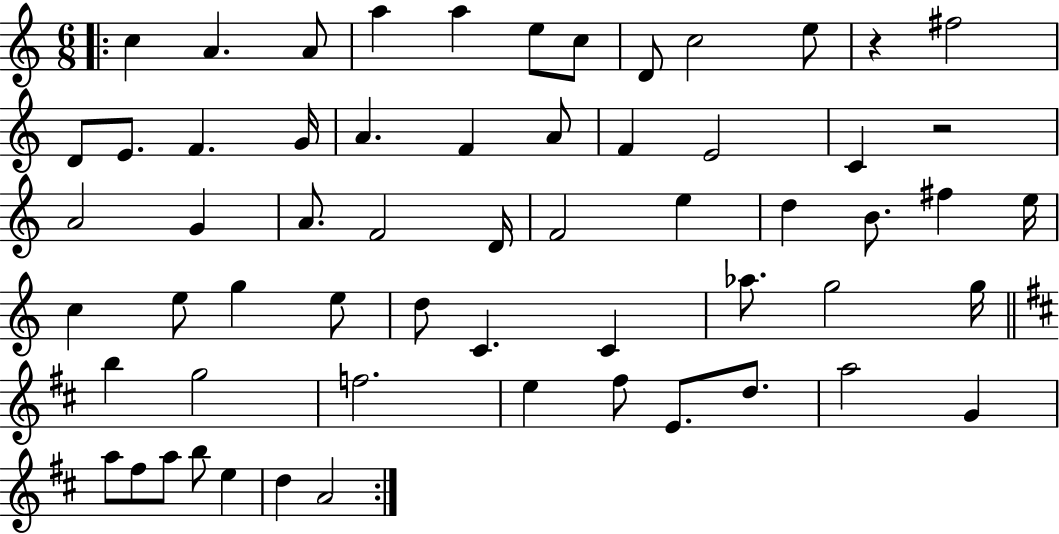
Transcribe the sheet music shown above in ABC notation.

X:1
T:
M:6/8
L:1/8
K:C
|: c2 A3 A | a2 a2 e c | D c4 e | z2 ^f4 |
D E3/2 F3 G/2 | A3 F2 A | F2 E4 | C2 z4 |
A4 G2 | A3/2 F4 D/2 | F4 e2 | d2 B3/2 ^f2 e/2 |
c2 e g2 e | d C3 C2 | _a3/2 g4 g/2 ||
K:D
b2 g4 | =f6 | e2 f E3/2 d3/2 | a4 G2 |
a f a b e2 | d2 A4 :|